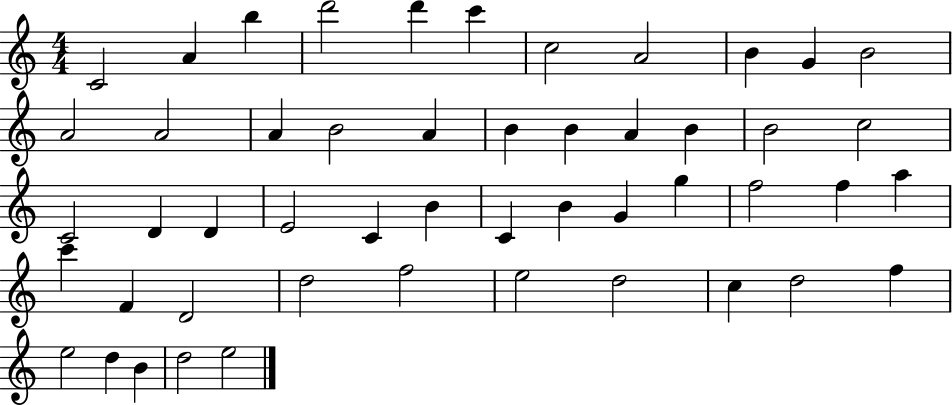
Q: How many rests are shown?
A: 0